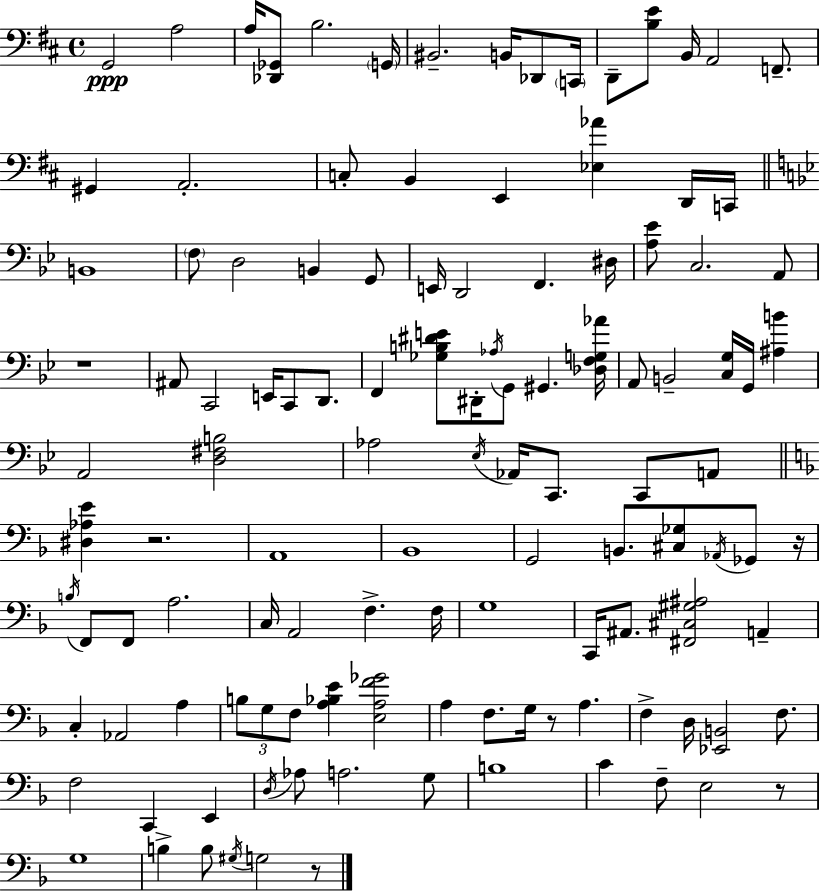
X:1
T:
M:C
L:1/8
K:D clef=bass
!ppp!G,,4 A,4 | A,/2 [_D,,_G,,] B,6 =G,,/2 | !tenuto!^B,,6 =B,,/2 _D,, =C,,/2 | !tenuto!D,, [B,E] B,,/2 A,,4 !tenuto!=F,,3/2 |
^G,,2 .A,,6 | .=C, B,,2 E,,2 [_E,_A]2 D,,/2 =C,,/2 ||
K:Bb clef=bass
=B,,8 | F, D,4 =B,,2 G,, | =E,,/2 D,,4 F,,3 ^D,/2 | [A,E] C,6 A,, |
z8 | ^A,, C,,4 =E,,/2 C,, D,,3/2 | F,,2 [_G,=B,^D=E] .^D,,/2 {/_A,/2} =G,, ^G,,3 [_D,F,=G,_A]/2 | A,, !tenuto!=B,,4 [C,G,]/2 G,,/2 [^A,=B]2 |
A,,4 [D,^F,=B,]4 | _A,4 {/E,/2} _A,,/2 C,,3/2 C,, =A,, ||
K:F clef=bass
[^D,_A,E]2 z6 | A,,8 | B,,8 | G,,4 =B,,3/2 [^C,_G,] {/_A,,/2} _G,, z/2 |
{/=B,/2} F,, F,, A,6 | C,/2 A,,4 !accent!F,3 F,/2 | G,8 | C,,/2 ^A,,3/2 [^F,,^C,^G,^A,]4 !tenuto!=A,,2 |
.C,2 _A,,4 =A,2 | (3=B, G, F, [A,_B,E]2 [E,A,F_G]4 | A,2 F,3/2 G,/2 z A,3 | !accent!F,2 D,/2 [_E,,=B,,]4 F,3/2 |
F,4 C,,2 E,,2 | {/D,/2} _A, =A,6 G, | =B,8 | C2 !tenuto!F, E,4 z |
G,8 | !accent!=B,2 =B, {/^G,/2} =G,4 z |]